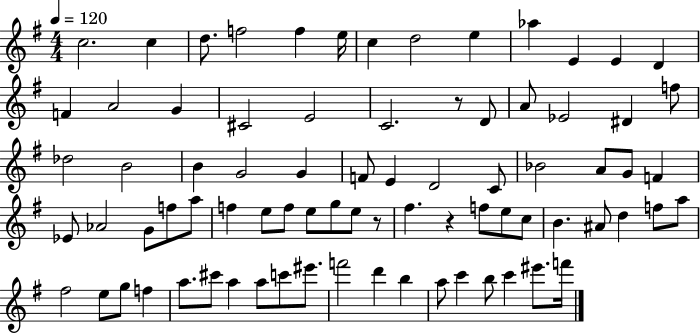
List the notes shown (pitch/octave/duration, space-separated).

C5/h. C5/q D5/e. F5/h F5/q E5/s C5/q D5/h E5/q Ab5/q E4/q E4/q D4/q F4/q A4/h G4/q C#4/h E4/h C4/h. R/e D4/e A4/e Eb4/h D#4/q F5/e Db5/h B4/h B4/q G4/h G4/q F4/e E4/q D4/h C4/e Bb4/h A4/e G4/e F4/q Eb4/e Ab4/h G4/e F5/e A5/e F5/q E5/e F5/e E5/e G5/e E5/e R/e F#5/q. R/q F5/e E5/e C5/e B4/q. A#4/e D5/q F5/e A5/e F#5/h E5/e G5/e F5/q A5/e. C#6/e A5/q A5/e C6/e E#6/e. F6/h D6/q B5/q A5/e C6/q B5/e C6/q E#6/e. F6/s